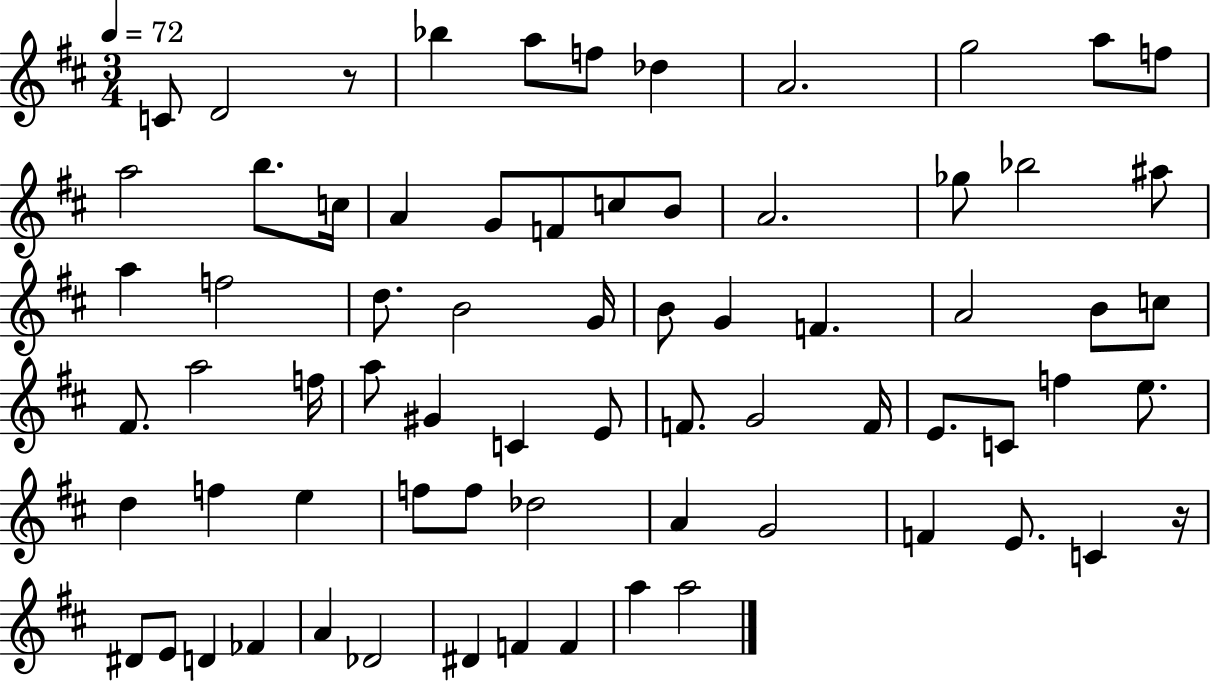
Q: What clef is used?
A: treble